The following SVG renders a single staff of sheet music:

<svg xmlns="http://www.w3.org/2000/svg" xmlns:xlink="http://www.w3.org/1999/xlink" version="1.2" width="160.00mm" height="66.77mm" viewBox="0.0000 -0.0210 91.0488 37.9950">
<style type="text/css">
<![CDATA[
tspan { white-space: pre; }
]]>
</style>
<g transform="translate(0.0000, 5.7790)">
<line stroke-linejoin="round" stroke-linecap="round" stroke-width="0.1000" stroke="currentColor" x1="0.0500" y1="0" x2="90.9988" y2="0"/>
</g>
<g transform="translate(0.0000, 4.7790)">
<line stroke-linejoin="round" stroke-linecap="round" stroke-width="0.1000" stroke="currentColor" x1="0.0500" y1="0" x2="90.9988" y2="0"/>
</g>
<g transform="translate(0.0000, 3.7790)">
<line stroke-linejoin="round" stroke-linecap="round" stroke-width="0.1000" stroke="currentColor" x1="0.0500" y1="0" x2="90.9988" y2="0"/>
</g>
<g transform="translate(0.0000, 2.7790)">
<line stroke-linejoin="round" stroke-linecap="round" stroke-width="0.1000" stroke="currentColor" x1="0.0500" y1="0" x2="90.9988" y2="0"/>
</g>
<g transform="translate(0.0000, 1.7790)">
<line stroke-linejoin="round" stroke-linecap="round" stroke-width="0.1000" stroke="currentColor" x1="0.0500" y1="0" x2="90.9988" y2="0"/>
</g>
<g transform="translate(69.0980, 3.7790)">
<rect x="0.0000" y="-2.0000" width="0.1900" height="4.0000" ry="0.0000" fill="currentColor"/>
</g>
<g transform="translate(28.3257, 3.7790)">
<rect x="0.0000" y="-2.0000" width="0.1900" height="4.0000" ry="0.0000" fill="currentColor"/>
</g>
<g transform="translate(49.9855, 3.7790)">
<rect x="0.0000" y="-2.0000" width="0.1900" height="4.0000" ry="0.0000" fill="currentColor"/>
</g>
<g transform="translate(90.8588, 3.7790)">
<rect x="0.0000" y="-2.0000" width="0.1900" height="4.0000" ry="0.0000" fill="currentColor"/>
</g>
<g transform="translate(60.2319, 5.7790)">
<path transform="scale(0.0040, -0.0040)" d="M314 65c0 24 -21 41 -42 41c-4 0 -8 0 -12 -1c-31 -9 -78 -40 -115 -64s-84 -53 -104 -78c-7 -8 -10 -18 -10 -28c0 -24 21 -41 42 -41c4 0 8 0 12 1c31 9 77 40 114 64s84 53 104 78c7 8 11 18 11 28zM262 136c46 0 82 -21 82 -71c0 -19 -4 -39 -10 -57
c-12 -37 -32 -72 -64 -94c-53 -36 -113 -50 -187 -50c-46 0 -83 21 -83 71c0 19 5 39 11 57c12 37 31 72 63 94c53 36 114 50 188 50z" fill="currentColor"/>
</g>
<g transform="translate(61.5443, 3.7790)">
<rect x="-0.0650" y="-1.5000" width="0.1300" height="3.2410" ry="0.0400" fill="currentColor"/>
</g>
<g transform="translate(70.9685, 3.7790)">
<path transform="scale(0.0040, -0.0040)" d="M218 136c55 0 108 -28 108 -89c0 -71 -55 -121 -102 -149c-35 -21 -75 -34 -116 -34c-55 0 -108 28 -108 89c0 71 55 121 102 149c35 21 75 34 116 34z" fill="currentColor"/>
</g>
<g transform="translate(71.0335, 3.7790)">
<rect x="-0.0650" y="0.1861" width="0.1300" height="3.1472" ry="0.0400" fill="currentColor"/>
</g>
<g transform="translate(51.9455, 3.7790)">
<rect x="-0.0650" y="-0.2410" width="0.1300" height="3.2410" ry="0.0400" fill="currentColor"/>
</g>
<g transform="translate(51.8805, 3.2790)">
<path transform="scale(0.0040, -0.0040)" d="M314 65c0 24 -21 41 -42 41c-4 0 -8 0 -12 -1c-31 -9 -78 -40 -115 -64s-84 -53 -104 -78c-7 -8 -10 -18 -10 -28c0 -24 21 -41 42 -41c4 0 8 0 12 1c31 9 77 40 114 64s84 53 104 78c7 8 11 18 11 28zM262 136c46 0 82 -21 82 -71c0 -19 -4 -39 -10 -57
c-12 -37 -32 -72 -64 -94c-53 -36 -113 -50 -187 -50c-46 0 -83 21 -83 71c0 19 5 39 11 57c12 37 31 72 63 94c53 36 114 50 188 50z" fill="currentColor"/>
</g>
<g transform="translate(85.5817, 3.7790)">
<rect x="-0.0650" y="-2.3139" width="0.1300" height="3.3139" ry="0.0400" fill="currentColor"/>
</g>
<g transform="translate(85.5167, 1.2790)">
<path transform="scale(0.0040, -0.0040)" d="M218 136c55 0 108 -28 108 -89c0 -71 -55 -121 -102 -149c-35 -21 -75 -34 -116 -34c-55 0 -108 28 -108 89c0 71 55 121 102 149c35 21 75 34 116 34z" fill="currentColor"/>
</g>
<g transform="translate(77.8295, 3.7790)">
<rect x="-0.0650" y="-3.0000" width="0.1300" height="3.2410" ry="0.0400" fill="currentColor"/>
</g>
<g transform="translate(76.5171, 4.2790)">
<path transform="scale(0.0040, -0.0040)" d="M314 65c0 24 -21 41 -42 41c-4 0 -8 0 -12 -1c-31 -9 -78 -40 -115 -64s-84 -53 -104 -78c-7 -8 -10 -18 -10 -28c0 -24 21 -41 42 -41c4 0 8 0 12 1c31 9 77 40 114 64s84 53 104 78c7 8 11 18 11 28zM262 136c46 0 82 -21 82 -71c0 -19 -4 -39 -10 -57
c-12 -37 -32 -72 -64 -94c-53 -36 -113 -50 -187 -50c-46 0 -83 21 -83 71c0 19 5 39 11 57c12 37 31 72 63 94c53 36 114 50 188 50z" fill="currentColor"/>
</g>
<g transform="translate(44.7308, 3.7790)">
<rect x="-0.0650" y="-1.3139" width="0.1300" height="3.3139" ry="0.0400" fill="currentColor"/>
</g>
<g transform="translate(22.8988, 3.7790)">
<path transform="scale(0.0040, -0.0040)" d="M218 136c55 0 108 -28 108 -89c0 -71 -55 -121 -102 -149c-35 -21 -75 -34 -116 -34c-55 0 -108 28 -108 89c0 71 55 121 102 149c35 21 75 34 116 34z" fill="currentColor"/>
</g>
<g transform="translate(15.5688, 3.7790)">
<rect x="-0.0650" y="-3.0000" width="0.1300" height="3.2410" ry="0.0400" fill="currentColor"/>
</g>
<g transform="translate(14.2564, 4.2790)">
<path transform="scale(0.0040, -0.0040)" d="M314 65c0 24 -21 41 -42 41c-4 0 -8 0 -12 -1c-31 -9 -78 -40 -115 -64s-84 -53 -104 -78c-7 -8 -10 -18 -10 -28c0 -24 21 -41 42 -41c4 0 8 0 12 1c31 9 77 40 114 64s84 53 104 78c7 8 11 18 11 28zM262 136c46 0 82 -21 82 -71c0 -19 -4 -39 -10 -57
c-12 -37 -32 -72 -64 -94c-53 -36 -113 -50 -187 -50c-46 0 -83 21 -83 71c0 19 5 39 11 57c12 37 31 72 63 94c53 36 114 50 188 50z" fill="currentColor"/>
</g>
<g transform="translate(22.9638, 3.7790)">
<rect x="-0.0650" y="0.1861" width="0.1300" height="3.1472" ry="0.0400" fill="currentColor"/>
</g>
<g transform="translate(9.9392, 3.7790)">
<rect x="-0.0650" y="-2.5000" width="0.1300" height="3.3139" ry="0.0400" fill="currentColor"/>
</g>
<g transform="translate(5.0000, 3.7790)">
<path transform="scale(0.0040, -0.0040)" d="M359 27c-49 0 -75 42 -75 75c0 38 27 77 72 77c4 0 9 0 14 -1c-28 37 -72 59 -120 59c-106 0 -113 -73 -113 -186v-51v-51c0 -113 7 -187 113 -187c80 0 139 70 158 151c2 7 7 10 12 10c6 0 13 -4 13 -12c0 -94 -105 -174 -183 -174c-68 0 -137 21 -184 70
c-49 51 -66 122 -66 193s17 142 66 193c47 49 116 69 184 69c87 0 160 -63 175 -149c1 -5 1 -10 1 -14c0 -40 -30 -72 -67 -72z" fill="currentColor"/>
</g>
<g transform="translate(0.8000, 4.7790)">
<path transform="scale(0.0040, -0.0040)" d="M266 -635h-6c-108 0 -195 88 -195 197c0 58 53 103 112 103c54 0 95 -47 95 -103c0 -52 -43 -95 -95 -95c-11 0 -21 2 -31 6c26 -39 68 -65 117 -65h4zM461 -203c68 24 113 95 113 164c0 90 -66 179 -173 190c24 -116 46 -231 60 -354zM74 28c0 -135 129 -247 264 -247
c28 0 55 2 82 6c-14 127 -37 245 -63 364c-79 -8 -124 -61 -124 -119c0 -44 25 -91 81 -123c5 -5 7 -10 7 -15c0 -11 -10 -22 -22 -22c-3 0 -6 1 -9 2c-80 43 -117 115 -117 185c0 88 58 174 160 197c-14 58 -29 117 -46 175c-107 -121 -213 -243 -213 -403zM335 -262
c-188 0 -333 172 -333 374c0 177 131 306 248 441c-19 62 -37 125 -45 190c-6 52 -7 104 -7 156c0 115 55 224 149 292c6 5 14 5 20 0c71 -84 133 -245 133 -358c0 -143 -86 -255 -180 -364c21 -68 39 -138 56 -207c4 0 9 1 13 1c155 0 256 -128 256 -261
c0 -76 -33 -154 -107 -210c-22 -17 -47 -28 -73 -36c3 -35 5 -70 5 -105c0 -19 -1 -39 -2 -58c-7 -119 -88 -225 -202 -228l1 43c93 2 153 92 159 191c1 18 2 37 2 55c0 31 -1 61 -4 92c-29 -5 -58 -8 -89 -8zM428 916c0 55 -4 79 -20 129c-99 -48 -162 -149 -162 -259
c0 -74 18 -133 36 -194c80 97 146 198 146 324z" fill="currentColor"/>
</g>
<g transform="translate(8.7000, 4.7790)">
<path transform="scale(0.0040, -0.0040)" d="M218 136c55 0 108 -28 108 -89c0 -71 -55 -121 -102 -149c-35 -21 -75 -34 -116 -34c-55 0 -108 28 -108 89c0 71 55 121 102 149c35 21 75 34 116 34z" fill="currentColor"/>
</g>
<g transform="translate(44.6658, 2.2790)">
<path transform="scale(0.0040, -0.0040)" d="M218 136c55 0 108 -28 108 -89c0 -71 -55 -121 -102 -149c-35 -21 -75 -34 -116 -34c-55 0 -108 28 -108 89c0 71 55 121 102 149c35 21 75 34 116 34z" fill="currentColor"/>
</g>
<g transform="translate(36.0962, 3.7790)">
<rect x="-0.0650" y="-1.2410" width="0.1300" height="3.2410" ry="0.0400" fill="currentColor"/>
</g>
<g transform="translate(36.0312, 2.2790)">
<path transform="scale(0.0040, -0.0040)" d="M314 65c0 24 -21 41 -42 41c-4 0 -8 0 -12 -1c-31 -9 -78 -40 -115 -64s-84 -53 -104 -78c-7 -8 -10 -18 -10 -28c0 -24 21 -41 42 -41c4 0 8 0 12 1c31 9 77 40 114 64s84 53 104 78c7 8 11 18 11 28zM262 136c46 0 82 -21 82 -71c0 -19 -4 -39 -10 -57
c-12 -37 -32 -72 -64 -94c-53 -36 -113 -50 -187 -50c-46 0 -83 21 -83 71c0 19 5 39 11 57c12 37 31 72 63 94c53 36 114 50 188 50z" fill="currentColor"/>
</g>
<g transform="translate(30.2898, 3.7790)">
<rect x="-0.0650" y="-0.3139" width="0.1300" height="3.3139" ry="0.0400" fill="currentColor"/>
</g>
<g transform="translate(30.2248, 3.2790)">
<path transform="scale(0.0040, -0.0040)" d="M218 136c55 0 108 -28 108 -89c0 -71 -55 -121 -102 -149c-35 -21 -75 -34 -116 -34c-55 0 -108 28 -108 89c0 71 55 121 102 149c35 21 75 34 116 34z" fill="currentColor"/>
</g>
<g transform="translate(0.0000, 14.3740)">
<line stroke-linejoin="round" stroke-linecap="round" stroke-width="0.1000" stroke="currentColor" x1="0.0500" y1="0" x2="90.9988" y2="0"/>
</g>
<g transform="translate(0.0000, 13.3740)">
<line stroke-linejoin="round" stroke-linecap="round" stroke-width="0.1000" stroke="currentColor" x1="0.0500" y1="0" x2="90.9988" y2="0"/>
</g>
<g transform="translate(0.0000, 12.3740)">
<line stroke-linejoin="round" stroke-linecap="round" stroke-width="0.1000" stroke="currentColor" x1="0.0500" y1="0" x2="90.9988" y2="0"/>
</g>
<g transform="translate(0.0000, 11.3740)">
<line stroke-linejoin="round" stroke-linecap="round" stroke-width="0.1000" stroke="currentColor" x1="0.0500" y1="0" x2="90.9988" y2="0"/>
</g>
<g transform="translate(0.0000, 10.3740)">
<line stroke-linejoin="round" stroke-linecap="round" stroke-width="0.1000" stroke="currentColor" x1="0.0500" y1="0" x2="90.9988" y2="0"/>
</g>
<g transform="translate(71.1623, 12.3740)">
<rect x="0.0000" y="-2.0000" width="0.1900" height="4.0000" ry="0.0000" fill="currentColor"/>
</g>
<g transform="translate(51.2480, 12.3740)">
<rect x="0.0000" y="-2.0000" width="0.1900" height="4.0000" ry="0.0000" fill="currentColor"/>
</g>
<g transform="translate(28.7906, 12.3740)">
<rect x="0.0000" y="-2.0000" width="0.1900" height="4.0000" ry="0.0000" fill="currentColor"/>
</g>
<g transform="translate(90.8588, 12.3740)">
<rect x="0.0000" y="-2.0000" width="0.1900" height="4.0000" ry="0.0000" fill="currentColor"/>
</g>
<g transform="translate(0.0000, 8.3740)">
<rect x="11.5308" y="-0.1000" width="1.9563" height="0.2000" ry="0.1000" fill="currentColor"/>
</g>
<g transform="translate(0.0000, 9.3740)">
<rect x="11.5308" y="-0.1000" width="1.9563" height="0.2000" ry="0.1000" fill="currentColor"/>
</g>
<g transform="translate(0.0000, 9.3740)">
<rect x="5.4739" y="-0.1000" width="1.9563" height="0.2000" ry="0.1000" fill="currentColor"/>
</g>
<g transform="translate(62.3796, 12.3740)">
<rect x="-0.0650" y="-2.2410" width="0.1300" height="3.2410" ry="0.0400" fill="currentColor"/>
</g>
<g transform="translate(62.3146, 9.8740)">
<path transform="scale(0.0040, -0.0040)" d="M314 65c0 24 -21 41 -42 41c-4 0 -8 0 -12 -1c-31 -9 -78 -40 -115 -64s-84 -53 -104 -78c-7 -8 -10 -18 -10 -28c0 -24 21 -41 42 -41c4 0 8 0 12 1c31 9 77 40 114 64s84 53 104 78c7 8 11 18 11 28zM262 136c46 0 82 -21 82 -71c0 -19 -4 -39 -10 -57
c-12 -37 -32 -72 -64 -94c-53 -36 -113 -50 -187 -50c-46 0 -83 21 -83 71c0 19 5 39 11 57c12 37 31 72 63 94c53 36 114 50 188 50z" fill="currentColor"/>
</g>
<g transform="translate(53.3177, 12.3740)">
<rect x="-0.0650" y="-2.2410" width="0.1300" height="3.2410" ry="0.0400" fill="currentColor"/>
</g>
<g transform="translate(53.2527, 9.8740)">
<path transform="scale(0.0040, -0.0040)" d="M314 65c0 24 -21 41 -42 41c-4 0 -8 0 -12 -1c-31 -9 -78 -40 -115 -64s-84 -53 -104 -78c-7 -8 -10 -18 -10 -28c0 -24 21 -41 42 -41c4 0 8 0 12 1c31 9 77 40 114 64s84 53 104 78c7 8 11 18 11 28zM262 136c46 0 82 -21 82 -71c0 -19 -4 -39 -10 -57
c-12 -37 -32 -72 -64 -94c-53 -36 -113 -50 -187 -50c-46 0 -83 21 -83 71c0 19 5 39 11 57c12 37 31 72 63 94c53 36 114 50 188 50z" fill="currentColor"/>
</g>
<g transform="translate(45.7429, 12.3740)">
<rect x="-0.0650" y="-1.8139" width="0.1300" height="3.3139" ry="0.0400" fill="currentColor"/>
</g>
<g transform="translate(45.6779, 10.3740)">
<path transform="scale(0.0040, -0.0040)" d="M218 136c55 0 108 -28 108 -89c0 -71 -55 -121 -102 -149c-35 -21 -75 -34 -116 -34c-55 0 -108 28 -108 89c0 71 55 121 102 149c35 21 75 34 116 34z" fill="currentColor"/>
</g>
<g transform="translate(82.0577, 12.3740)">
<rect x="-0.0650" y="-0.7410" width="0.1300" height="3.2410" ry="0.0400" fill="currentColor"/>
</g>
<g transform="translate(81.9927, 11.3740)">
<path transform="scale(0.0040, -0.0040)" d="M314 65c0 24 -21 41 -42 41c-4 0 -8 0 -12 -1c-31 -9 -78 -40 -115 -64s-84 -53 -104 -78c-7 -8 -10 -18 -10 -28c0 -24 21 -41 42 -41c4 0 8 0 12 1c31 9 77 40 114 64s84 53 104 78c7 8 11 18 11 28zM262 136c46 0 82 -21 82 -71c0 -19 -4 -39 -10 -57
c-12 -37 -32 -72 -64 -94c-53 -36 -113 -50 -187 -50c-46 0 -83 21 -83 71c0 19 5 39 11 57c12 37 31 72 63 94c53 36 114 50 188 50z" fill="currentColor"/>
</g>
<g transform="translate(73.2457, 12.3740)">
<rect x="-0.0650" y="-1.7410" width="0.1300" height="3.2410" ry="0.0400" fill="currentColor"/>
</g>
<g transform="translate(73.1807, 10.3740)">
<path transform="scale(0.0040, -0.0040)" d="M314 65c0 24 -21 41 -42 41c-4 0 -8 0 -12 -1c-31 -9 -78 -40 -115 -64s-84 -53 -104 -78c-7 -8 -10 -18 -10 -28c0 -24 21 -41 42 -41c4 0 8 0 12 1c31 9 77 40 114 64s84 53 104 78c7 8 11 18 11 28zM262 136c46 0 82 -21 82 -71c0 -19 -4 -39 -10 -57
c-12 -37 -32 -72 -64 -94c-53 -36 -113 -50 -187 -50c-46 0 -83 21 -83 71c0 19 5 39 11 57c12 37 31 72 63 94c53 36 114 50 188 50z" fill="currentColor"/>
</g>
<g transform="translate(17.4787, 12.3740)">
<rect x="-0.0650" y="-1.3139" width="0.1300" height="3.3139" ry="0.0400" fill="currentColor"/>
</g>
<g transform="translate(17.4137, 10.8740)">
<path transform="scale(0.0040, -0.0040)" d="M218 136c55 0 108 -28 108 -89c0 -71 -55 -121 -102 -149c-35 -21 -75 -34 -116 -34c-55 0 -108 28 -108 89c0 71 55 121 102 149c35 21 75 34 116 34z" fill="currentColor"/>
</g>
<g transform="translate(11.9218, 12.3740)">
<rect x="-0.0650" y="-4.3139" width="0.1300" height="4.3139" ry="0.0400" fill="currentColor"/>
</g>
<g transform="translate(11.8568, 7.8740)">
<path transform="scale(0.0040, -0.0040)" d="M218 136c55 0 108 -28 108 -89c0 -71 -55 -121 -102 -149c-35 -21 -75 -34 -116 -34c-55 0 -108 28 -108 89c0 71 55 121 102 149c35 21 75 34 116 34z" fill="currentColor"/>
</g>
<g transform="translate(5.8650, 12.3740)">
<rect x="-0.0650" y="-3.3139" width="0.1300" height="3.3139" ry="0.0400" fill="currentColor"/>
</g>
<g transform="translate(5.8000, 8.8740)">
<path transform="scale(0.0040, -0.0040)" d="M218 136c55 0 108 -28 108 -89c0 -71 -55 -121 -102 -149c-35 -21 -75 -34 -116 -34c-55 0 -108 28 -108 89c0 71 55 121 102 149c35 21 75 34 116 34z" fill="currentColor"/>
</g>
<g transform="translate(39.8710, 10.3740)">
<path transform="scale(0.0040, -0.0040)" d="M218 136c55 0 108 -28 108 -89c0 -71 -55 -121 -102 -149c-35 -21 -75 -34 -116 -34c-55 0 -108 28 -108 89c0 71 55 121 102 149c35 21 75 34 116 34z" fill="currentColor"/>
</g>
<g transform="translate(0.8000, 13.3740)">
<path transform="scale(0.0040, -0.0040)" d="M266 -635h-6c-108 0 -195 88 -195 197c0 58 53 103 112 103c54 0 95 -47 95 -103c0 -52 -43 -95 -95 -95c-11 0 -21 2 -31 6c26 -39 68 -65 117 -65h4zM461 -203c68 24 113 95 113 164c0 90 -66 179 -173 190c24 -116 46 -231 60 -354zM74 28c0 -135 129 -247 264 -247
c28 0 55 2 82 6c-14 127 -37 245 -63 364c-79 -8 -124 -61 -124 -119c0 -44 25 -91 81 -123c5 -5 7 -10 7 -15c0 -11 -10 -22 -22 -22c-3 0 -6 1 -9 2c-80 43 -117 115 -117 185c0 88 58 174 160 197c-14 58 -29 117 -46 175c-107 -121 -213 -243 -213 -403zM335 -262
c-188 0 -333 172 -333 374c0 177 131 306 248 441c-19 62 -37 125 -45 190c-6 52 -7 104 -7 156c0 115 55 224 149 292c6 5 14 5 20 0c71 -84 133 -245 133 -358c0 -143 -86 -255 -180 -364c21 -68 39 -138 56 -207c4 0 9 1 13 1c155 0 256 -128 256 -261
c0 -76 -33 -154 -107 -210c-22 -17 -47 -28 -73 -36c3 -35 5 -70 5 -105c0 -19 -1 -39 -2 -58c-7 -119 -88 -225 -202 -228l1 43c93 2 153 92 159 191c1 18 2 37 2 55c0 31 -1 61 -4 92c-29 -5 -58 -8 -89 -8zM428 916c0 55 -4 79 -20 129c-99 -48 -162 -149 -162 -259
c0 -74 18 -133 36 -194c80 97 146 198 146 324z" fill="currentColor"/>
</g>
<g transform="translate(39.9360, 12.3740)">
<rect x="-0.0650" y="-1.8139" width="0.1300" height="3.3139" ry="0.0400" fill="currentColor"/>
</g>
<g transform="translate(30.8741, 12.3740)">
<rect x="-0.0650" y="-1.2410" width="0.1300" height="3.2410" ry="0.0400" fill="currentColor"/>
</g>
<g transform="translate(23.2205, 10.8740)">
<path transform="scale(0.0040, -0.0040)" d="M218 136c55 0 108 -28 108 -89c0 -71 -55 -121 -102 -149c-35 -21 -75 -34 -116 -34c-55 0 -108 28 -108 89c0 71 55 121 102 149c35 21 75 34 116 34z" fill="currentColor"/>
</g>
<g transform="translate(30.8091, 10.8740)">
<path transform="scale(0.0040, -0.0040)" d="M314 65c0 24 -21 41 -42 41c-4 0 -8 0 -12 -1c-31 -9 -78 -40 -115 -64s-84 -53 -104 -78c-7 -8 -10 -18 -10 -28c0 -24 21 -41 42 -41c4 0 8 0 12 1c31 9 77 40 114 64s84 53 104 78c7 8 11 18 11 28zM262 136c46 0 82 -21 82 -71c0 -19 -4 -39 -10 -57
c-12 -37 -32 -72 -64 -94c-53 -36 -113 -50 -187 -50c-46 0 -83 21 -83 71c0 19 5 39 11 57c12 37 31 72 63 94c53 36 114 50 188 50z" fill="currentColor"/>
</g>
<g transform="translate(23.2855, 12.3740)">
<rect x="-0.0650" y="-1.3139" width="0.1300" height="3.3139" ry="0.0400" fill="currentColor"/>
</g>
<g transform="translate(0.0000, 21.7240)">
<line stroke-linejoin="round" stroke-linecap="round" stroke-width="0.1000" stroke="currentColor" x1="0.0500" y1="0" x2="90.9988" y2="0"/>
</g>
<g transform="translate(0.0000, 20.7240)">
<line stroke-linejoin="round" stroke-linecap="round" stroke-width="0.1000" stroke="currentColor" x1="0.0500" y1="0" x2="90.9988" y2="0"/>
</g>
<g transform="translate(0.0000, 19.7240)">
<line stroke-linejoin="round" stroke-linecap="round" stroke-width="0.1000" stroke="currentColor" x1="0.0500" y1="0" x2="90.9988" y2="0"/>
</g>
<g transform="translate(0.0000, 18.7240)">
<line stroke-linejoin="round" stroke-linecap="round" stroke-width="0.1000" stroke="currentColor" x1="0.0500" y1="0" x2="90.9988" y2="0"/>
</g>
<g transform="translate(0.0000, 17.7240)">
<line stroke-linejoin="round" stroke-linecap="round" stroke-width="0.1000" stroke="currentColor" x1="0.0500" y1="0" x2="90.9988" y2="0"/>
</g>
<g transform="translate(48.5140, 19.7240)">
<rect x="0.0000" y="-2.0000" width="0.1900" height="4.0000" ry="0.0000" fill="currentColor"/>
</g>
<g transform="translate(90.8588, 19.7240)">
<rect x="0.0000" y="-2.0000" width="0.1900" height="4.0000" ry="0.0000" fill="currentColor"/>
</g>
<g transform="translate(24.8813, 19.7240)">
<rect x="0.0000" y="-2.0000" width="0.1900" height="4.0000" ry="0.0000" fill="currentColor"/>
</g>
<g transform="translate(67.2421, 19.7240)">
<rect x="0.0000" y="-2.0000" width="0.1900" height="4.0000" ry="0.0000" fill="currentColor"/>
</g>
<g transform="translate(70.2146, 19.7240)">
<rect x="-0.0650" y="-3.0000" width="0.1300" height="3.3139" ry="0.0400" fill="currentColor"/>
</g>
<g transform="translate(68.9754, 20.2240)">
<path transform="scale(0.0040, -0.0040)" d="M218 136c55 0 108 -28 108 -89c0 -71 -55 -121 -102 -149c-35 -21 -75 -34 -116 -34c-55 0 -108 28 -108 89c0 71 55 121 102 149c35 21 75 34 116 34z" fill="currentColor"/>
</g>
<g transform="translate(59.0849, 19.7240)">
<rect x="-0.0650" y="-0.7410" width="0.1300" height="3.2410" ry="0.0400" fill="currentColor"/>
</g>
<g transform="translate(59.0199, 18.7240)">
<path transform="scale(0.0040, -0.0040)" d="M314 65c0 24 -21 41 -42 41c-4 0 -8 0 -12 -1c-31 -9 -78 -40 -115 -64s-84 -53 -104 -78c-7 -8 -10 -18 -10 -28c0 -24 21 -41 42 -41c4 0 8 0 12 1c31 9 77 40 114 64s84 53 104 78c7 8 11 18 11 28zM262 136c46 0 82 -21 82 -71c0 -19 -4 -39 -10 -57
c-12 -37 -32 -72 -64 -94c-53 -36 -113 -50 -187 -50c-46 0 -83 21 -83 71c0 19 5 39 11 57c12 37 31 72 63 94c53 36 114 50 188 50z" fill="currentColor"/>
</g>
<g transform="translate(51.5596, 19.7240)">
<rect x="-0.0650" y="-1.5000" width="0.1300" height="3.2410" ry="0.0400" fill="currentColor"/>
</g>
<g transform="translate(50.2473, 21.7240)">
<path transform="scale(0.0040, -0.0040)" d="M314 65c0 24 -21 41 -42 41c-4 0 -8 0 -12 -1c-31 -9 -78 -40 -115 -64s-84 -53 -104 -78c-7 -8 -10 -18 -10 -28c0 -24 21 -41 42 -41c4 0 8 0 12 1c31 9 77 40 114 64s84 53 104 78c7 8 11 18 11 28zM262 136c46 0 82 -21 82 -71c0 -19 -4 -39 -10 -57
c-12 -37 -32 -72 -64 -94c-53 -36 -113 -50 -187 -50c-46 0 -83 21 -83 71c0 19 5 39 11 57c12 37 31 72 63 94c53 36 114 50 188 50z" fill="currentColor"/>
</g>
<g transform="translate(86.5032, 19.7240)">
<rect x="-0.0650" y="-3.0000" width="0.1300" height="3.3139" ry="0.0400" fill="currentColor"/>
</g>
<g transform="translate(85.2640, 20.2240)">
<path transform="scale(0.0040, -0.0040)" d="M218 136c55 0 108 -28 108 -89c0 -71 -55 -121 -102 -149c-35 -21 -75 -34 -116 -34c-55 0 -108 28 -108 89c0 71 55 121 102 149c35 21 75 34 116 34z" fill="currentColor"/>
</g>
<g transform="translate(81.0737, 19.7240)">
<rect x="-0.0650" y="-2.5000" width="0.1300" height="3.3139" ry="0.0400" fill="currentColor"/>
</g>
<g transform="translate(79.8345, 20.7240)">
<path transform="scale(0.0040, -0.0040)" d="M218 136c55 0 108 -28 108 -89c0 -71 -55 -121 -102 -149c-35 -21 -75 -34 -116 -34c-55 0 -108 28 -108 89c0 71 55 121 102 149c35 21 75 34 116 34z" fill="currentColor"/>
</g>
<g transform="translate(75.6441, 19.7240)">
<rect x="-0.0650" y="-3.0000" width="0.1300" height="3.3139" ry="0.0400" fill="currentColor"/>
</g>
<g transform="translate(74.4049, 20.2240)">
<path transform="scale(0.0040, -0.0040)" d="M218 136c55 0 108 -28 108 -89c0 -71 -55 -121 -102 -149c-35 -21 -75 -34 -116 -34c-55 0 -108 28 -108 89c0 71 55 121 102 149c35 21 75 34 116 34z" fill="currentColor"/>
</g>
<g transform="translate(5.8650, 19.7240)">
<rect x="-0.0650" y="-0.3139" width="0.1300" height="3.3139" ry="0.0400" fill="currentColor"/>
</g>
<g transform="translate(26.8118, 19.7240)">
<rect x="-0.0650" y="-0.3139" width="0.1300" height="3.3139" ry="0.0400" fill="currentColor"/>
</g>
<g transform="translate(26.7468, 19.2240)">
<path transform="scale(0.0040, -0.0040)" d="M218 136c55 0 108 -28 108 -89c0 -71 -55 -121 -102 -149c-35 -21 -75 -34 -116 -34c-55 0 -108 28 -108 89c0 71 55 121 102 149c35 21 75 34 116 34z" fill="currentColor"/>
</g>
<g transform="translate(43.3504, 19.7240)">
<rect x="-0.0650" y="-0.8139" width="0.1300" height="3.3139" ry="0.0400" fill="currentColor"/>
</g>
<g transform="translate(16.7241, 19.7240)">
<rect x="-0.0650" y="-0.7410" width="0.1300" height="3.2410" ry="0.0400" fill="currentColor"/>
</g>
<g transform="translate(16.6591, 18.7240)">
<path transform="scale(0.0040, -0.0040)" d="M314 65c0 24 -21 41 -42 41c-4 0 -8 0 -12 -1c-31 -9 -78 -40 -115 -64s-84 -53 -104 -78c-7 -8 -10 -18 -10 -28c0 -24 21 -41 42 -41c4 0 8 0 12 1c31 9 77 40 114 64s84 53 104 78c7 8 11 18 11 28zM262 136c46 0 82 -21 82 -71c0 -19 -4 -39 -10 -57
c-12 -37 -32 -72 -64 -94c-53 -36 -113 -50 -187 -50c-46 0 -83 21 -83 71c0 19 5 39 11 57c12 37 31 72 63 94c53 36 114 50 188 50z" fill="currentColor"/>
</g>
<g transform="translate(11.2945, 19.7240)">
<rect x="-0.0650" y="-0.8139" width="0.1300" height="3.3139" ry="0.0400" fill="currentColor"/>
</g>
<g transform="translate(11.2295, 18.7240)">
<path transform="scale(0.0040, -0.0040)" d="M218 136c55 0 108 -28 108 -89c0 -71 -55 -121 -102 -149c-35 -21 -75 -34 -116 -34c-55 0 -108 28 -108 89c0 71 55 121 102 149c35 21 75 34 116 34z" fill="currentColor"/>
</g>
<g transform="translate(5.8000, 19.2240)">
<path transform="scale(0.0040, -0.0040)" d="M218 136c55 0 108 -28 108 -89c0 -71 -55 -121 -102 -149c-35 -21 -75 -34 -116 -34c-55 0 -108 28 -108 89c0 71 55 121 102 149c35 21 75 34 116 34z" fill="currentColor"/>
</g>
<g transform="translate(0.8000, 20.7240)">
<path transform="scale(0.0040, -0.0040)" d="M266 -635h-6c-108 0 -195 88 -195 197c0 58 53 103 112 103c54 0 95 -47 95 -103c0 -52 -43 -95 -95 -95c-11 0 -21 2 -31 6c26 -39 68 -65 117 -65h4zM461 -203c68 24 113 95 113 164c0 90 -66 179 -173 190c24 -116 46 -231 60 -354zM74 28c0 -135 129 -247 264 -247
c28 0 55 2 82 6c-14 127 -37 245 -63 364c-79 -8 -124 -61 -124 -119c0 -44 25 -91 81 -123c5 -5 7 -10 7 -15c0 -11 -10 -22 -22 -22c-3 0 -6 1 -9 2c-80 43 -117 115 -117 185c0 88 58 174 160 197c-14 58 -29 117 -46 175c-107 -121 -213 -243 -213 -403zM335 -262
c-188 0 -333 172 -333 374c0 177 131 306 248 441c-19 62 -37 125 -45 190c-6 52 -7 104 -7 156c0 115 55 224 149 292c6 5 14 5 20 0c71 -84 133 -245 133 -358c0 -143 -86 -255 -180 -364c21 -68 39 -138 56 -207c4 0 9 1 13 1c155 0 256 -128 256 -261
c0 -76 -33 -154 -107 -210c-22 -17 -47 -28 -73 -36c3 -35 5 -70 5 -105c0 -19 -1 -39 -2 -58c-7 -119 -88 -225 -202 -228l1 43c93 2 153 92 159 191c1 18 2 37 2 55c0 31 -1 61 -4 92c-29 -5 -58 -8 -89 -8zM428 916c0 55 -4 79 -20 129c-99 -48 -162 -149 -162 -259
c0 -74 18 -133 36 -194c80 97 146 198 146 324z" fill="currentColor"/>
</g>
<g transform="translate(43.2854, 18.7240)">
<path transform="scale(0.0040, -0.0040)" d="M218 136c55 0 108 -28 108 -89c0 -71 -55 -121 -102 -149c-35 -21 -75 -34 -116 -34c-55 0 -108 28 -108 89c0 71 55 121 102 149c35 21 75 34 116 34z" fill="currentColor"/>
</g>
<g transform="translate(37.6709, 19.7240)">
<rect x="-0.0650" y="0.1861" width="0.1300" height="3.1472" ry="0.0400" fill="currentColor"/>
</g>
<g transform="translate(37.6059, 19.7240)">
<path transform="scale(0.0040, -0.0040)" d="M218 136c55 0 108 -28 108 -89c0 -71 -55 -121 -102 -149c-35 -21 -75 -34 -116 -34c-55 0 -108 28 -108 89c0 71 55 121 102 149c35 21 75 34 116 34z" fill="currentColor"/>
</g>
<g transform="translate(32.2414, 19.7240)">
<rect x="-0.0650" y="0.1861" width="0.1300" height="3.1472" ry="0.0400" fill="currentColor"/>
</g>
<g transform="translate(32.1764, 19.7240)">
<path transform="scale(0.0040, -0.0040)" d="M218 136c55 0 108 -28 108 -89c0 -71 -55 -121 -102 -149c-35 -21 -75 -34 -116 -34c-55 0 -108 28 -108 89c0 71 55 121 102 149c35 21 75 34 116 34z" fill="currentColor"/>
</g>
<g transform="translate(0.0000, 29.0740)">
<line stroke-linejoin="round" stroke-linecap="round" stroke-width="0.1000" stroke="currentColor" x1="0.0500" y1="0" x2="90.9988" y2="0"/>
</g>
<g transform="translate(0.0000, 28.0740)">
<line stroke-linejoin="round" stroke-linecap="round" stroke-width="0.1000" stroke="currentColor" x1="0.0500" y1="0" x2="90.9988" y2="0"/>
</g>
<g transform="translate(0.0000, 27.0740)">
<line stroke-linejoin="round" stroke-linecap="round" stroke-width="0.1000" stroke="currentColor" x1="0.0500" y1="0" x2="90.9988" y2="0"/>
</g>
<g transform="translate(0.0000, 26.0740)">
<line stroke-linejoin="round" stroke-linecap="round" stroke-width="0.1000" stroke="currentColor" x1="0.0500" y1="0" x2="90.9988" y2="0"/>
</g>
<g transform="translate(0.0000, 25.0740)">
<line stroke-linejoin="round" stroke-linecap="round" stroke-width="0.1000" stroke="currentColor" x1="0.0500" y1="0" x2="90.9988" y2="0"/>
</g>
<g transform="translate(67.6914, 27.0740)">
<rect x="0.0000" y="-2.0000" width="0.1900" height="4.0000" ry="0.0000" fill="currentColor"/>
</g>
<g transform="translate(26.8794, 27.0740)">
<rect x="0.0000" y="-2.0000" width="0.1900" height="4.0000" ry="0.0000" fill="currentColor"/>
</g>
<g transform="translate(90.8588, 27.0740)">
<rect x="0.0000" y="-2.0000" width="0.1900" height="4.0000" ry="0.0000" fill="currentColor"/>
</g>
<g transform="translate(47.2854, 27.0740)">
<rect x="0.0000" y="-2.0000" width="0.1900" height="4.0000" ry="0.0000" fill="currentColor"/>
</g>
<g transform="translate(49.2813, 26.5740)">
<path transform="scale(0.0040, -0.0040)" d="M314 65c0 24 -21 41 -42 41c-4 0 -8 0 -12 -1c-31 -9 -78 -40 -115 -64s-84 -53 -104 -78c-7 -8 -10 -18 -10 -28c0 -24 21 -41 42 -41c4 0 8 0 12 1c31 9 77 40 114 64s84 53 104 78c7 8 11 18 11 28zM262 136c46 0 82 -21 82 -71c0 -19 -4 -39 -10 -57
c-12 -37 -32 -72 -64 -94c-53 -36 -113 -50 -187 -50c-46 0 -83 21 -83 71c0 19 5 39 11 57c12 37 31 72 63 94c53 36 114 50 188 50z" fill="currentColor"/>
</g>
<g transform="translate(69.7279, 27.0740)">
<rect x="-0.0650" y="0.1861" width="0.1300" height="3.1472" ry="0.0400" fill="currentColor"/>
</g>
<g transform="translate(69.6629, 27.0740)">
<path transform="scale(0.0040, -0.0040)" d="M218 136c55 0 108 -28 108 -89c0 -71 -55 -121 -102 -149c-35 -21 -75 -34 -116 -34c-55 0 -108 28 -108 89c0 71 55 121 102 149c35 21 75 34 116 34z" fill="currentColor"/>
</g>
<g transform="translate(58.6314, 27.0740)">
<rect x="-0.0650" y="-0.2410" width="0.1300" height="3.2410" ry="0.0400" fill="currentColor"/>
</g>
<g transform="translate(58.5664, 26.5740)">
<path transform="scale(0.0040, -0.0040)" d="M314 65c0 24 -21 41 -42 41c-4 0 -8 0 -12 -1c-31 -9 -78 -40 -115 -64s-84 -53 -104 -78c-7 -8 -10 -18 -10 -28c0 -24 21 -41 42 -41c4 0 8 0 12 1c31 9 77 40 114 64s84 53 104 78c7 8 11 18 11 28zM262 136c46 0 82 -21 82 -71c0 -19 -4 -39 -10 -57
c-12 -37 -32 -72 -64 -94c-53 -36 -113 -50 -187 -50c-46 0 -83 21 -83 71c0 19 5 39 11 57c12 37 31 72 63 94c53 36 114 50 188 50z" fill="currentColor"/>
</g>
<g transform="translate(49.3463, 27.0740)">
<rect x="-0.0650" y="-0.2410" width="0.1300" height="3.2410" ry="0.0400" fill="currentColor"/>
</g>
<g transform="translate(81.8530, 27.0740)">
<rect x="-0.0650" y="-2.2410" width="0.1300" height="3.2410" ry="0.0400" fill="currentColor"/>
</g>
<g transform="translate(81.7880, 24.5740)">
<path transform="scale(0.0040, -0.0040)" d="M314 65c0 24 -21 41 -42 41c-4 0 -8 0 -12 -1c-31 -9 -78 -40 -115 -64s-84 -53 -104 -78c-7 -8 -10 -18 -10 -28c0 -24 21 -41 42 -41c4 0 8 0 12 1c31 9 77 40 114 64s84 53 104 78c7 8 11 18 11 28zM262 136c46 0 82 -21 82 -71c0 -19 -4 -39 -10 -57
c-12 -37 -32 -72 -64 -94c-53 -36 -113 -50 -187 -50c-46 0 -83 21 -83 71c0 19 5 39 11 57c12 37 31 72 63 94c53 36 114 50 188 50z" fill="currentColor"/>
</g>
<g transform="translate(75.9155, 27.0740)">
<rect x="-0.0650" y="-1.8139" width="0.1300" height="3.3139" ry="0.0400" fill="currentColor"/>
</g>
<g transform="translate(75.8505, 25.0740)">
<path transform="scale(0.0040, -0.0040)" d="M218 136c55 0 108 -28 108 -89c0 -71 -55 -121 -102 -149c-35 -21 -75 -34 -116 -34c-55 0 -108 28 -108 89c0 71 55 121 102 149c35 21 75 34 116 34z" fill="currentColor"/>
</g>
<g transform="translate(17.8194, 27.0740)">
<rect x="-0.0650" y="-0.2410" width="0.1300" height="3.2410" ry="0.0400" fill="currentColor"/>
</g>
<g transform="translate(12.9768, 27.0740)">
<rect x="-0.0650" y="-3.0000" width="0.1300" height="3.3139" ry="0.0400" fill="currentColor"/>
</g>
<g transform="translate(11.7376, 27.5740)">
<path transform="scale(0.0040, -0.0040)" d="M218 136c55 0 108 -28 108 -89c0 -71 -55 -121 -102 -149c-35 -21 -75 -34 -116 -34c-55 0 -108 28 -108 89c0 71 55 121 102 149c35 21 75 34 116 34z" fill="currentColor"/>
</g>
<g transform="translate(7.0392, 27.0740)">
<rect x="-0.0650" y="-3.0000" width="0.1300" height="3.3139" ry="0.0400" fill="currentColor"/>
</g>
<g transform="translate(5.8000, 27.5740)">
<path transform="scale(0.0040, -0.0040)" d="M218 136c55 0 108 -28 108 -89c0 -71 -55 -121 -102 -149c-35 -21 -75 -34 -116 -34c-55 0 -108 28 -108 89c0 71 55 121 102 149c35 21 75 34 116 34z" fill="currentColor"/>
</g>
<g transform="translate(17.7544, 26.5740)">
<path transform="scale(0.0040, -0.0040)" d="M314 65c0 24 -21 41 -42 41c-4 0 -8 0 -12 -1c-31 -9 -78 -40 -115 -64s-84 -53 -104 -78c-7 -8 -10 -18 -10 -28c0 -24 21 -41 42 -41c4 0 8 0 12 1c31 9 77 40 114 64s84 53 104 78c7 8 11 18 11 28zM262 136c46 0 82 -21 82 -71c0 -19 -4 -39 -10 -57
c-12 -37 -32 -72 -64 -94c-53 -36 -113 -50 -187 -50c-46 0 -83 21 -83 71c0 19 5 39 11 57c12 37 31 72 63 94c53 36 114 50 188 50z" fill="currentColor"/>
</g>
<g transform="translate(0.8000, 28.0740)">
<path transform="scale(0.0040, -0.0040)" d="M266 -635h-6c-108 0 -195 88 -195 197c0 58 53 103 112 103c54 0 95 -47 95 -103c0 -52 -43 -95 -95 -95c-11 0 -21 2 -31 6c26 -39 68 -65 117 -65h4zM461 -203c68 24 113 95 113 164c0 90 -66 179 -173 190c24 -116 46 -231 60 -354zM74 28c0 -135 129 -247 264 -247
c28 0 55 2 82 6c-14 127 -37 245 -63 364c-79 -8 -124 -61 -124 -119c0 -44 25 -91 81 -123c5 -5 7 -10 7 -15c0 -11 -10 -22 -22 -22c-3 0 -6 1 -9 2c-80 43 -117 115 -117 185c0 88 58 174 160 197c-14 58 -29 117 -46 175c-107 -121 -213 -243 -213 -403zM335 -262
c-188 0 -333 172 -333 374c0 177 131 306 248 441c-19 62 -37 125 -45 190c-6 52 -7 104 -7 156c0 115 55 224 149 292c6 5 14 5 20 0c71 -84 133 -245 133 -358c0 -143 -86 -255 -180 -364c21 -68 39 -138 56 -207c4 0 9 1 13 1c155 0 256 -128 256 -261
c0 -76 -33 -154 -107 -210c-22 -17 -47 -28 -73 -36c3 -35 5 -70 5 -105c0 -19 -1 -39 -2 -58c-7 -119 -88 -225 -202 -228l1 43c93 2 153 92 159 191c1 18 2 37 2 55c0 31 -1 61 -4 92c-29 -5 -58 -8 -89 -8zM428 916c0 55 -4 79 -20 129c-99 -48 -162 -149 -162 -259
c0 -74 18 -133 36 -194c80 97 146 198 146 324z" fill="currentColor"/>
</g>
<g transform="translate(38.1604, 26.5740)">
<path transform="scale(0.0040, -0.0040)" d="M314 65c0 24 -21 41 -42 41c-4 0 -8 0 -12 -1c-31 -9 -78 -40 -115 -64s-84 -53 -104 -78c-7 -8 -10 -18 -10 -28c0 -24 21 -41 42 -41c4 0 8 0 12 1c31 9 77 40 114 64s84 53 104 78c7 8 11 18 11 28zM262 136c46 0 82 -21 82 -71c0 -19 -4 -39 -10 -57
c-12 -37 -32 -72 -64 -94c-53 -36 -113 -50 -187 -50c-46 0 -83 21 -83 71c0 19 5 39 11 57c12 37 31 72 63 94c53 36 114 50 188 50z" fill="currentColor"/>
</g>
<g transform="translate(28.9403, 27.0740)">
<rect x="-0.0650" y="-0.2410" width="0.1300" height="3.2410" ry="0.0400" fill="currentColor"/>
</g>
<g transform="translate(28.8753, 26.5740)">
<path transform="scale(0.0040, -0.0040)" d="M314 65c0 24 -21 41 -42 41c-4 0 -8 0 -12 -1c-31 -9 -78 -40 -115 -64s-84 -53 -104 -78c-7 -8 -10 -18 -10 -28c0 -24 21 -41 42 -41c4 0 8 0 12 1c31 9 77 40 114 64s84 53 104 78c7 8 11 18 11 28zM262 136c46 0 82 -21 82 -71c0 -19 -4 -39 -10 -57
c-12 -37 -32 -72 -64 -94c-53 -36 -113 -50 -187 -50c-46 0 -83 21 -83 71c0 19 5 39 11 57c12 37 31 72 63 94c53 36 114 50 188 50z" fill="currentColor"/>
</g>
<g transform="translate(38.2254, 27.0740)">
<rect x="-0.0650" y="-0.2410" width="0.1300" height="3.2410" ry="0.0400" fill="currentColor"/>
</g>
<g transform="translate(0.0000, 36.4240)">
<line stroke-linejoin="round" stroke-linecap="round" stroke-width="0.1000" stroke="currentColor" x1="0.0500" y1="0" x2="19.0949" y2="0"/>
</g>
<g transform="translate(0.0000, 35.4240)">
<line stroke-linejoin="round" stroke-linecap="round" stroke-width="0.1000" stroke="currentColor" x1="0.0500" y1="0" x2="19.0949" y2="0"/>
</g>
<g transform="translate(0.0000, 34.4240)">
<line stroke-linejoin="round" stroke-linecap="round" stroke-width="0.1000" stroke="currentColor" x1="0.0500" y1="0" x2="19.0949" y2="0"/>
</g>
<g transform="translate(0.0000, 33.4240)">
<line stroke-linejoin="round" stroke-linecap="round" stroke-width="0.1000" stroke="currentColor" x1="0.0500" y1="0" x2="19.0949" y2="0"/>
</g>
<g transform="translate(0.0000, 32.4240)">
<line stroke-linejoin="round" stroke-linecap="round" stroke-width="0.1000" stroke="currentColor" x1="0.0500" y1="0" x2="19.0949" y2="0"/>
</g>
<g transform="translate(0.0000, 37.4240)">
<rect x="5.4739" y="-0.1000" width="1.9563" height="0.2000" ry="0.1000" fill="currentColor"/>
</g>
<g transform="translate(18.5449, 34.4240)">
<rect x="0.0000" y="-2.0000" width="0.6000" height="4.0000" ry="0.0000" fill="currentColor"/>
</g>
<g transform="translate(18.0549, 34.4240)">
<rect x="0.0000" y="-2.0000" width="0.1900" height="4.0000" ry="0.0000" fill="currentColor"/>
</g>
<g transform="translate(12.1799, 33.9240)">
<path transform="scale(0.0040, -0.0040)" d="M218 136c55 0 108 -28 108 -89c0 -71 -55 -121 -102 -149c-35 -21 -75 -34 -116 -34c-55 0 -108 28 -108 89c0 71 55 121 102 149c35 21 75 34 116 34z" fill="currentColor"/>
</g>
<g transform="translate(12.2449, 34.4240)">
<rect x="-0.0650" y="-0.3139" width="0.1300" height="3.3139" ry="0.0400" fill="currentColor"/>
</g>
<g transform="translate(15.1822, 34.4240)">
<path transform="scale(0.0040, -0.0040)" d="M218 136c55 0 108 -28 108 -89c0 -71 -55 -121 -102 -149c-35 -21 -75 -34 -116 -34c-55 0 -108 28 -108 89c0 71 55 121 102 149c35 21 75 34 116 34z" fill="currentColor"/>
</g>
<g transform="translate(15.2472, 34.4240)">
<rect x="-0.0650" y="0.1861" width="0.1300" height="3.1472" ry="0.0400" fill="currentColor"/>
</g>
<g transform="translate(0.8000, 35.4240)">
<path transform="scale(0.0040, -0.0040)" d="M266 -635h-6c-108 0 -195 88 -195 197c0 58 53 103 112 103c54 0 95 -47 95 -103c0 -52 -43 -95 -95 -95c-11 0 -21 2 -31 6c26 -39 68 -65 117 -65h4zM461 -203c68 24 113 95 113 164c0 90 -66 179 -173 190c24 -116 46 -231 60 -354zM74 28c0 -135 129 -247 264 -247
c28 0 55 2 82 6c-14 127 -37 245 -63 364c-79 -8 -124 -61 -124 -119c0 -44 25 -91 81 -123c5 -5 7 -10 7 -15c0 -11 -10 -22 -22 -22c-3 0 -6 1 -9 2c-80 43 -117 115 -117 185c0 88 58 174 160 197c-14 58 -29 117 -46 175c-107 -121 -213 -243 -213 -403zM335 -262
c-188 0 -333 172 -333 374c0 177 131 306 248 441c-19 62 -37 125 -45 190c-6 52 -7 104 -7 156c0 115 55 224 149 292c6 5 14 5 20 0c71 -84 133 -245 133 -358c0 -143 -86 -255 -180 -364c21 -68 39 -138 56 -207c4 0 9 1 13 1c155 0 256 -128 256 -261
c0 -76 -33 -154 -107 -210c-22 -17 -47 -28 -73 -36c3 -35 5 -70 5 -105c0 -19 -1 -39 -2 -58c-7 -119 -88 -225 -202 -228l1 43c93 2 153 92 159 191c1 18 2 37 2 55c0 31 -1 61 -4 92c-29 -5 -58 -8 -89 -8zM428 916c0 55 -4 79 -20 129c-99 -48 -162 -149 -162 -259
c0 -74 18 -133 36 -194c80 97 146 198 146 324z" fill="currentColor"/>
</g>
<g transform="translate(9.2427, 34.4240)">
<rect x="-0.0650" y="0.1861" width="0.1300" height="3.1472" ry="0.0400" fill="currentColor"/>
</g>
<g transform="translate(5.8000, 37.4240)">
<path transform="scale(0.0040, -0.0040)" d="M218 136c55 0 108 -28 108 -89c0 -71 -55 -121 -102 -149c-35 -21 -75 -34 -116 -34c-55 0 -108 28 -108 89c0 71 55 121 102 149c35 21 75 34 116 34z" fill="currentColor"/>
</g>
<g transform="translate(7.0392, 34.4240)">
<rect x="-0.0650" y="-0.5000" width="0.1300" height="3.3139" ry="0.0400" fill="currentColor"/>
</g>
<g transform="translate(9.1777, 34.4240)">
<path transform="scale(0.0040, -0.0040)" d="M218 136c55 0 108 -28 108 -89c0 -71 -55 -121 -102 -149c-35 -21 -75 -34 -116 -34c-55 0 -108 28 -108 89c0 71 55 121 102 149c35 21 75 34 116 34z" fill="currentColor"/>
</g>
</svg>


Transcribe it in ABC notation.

X:1
T:
M:C
L:1/8
K:C
G2 A4 B2 | c2 e4 e2 | c4 E4 | B2 A4 g2 |
b2 d'2 e2 e2 | e4 f2 f2 | g4 g4 | f4 d4 |
c2 d2 d4 | c2 B2 B2 d2 | E4 d4 | A2 A2 G2 A2 |
A2 A2 c4 | c4 c4 | c4 c4 | B2 f2 g4 |
C2 B2 c2 B2 |]